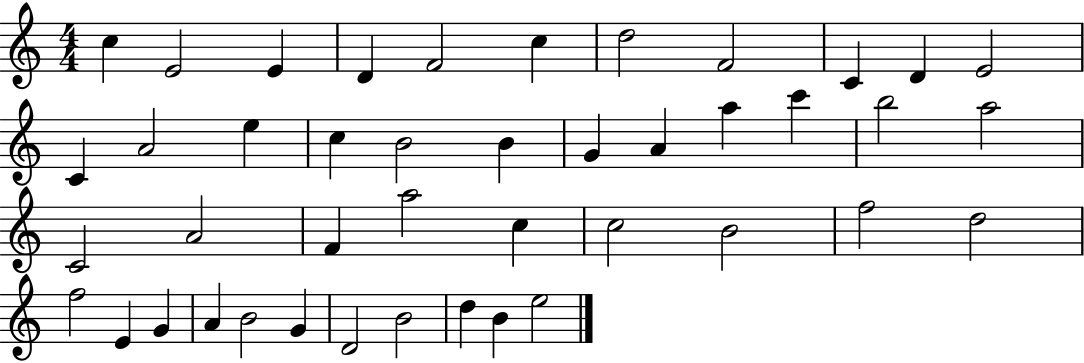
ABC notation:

X:1
T:
M:4/4
L:1/8
K:C
c2 E4 E2 | D2 F4 c2 | d4 F4 | C2 D2 E4 |
C2 A4 e2 | c2 B4 B2 | G2 A2 a2 c'2 | b4 a4 |
C4 A4 | F2 a4 c2 | c4 B4 | f4 d4 |
f4 E2 G2 | A2 B4 G2 | D4 B4 | d2 B2 e4 |]